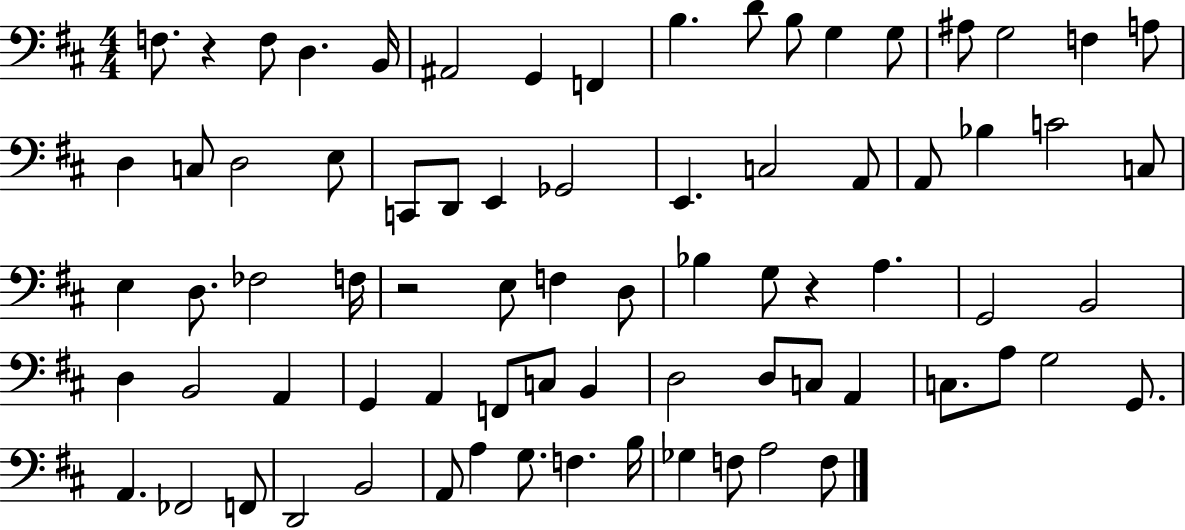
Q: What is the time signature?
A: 4/4